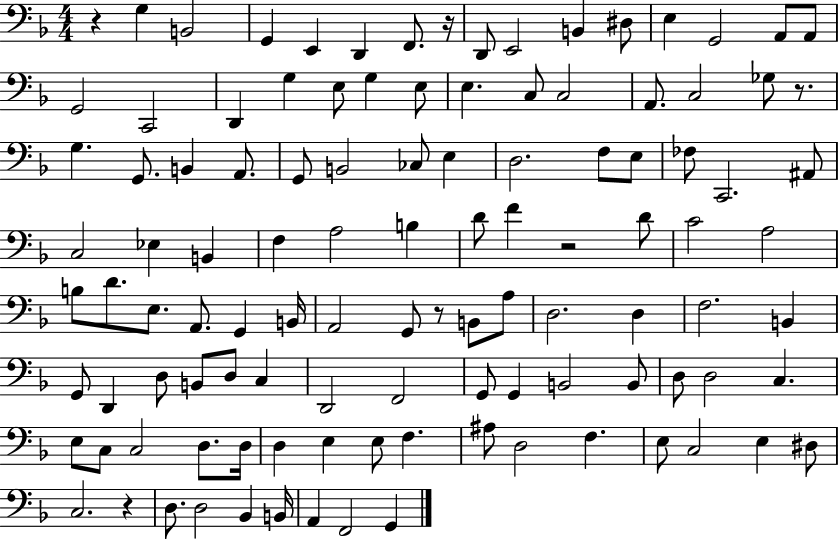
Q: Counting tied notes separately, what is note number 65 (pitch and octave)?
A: F3